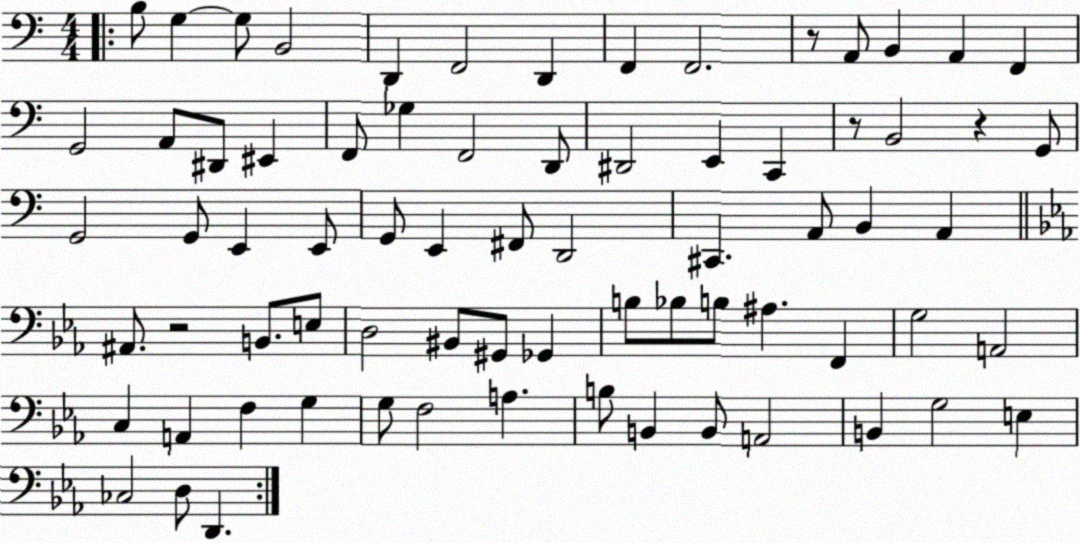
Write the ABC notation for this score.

X:1
T:
M:4/4
L:1/8
K:C clef=bass
|: B, G,2- G, B,,4 | D,,2 F,,4 D,,2 | F,,2 F,,6 | z A,, B,,2 A,,2 F,,2 |
G,,4 A,, ^D,, ^E,,2 | F,, _G,2 F,,4 D,, | ^D,,4 E,,2 C,,2 | z B,,4 z2 G,, |
G,,4 G,, E,,2 E,, | G,, E,,2 ^F,, D,,4 | ^C,,3 A,, B,,2 A,,2 ||
K:Eb clef=bass
^A,,3/2 z4 =B,,3/2 =E, | D,4 ^B,, ^G,, _G,,2 | =B, _B, =B, ^A,3 F,,2 | G,4 =A,,4 |
C,2 =A,,2 F,2 G,2 | G, F,4 =A,3 | =B, =B,,2 =B,, =A,,4 | =B,,2 G,4 =E,2 |
_C,4 D, D,,3 :|